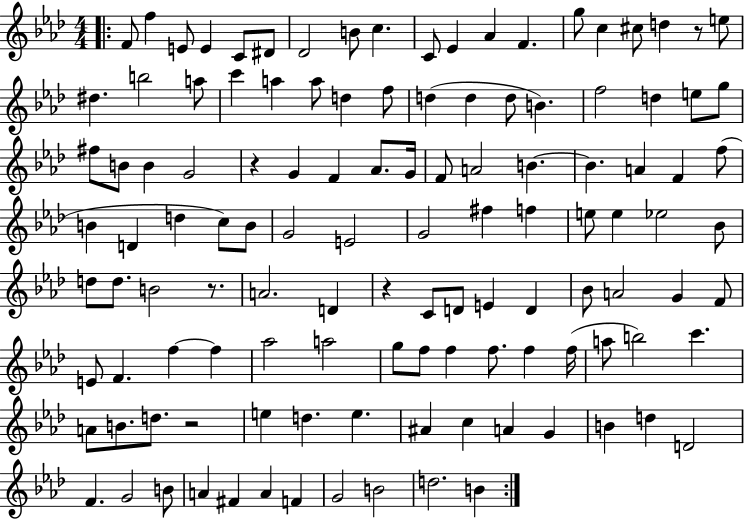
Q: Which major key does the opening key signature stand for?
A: Ab major